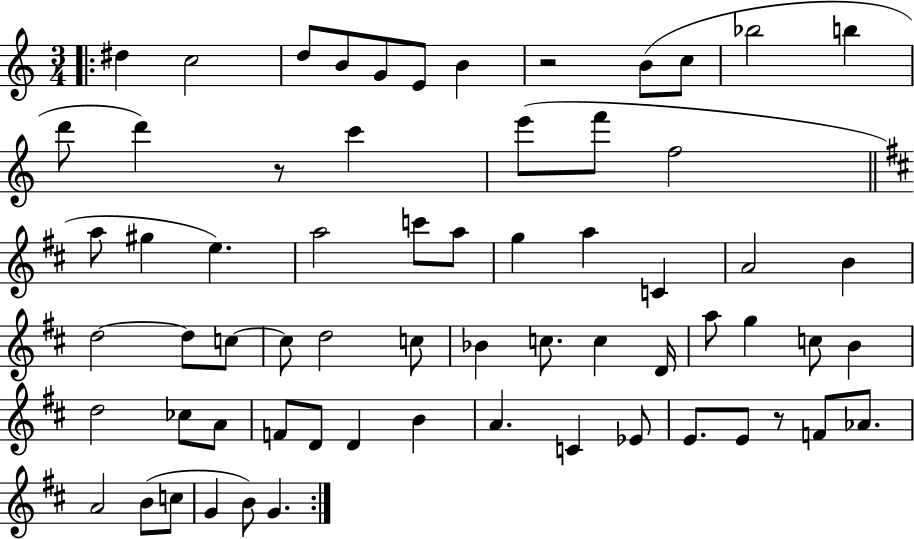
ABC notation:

X:1
T:
M:3/4
L:1/8
K:C
|: ^d2 c4 | d B G E B2 | z4 (B c | _b4 =b2 |
d' d'2) z c'2 | (e' f' f4 ||
K:D
a ^g2 e3) | a4 =c' a | g2 a2 =C2 | A4 B2 |
d4- d =c- | =c d4 =c | _B2 =c3/2 =c2 D/2 | a g2 =c B2 |
d4 _c A | =F D D2 B2 | A3 =C2 _E | E3/2 E z =F _A3/2 |
A4 (B =c | G2 B) G3 :|